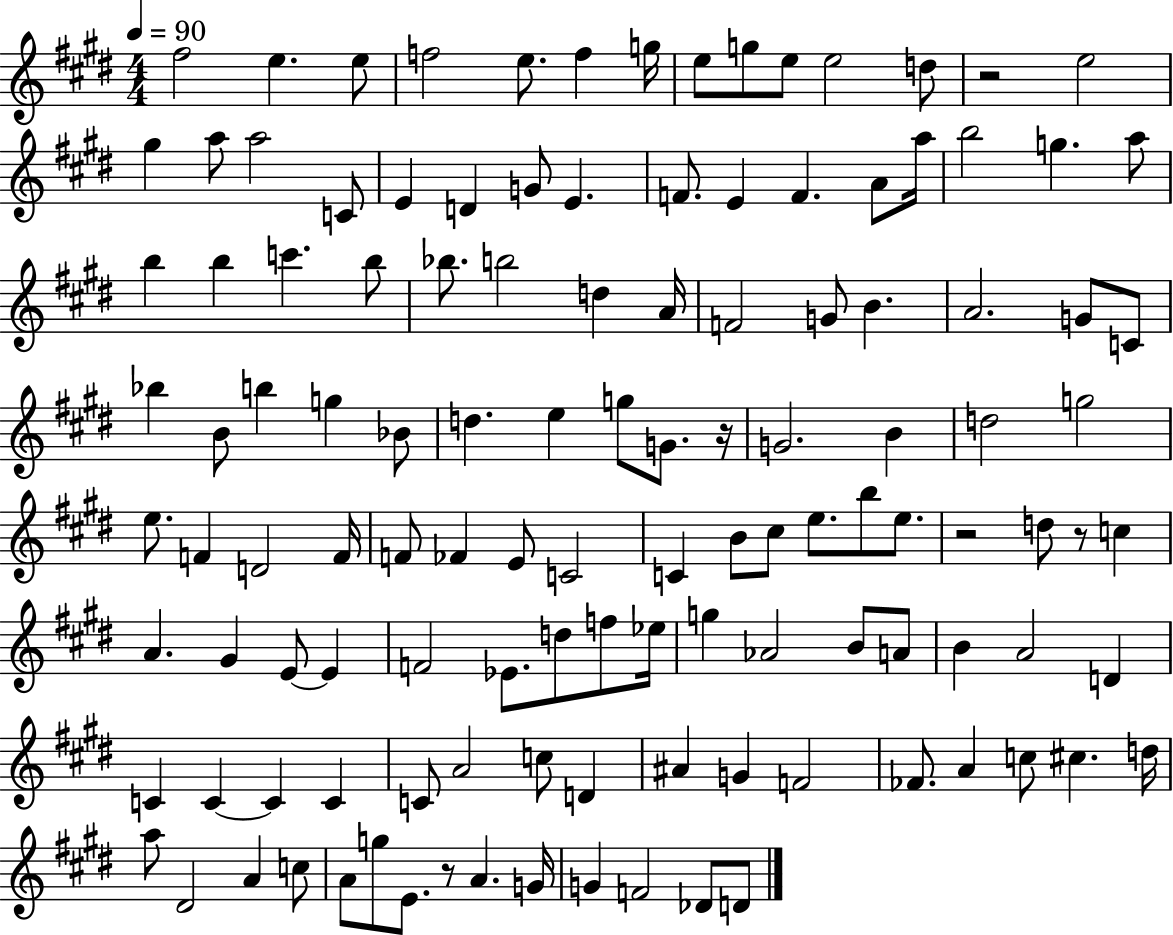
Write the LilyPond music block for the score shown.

{
  \clef treble
  \numericTimeSignature
  \time 4/4
  \key e \major
  \tempo 4 = 90
  fis''2 e''4. e''8 | f''2 e''8. f''4 g''16 | e''8 g''8 e''8 e''2 d''8 | r2 e''2 | \break gis''4 a''8 a''2 c'8 | e'4 d'4 g'8 e'4. | f'8. e'4 f'4. a'8 a''16 | b''2 g''4. a''8 | \break b''4 b''4 c'''4. b''8 | bes''8. b''2 d''4 a'16 | f'2 g'8 b'4. | a'2. g'8 c'8 | \break bes''4 b'8 b''4 g''4 bes'8 | d''4. e''4 g''8 g'8. r16 | g'2. b'4 | d''2 g''2 | \break e''8. f'4 d'2 f'16 | f'8 fes'4 e'8 c'2 | c'4 b'8 cis''8 e''8. b''8 e''8. | r2 d''8 r8 c''4 | \break a'4. gis'4 e'8~ e'4 | f'2 ees'8. d''8 f''8 ees''16 | g''4 aes'2 b'8 a'8 | b'4 a'2 d'4 | \break c'4 c'4~ c'4 c'4 | c'8 a'2 c''8 d'4 | ais'4 g'4 f'2 | fes'8. a'4 c''8 cis''4. d''16 | \break a''8 dis'2 a'4 c''8 | a'8 g''8 e'8. r8 a'4. g'16 | g'4 f'2 des'8 d'8 | \bar "|."
}